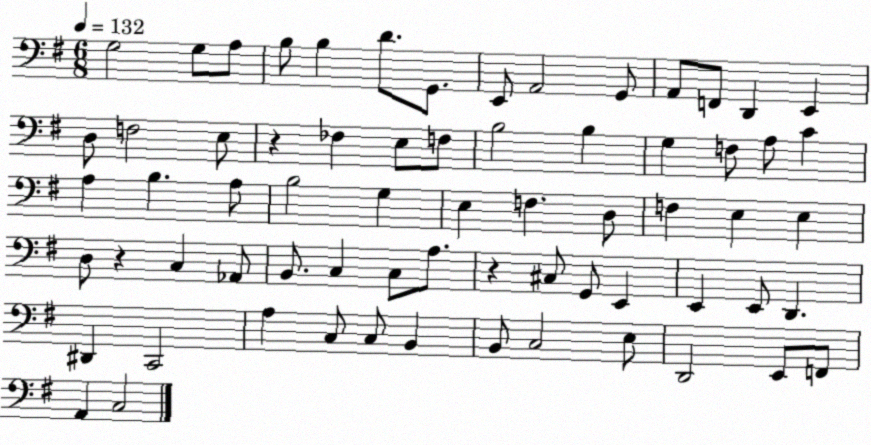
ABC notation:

X:1
T:
M:6/8
L:1/8
Q:1/4=132
K:G clef=bass
G,4 G, A, | B, B,2 D3/2 G,,3/2 | E,, A,,4 G,, | A,, =F,, D,,2 E,,2 |
D, =F,4 E, | z2 _F,2 E, =F, | B,4 B,2 | G,2 =F, A, C2 |
A,2 B,3 A, | B,4 G,2 | E,2 =F,3 D, | =F,2 E,2 E,2 |
D, z2 C,2 _A,, | B,,3/2 C,2 C, A,3/2 | z2 ^C, G,, E,,2 | E,,2 E,, D,,3 |
^D,,2 C,,4 | A,2 C, C, B,,2 | B,, C,4 E, | D,,4 E,, =F,, |
A,,2 C,4 |]